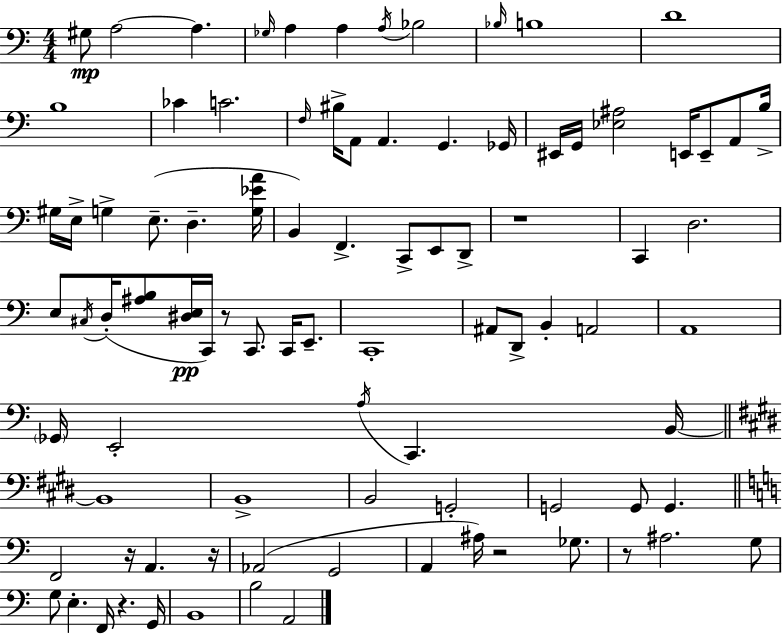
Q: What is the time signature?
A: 4/4